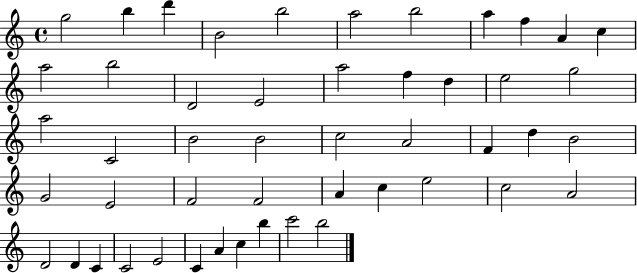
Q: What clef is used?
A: treble